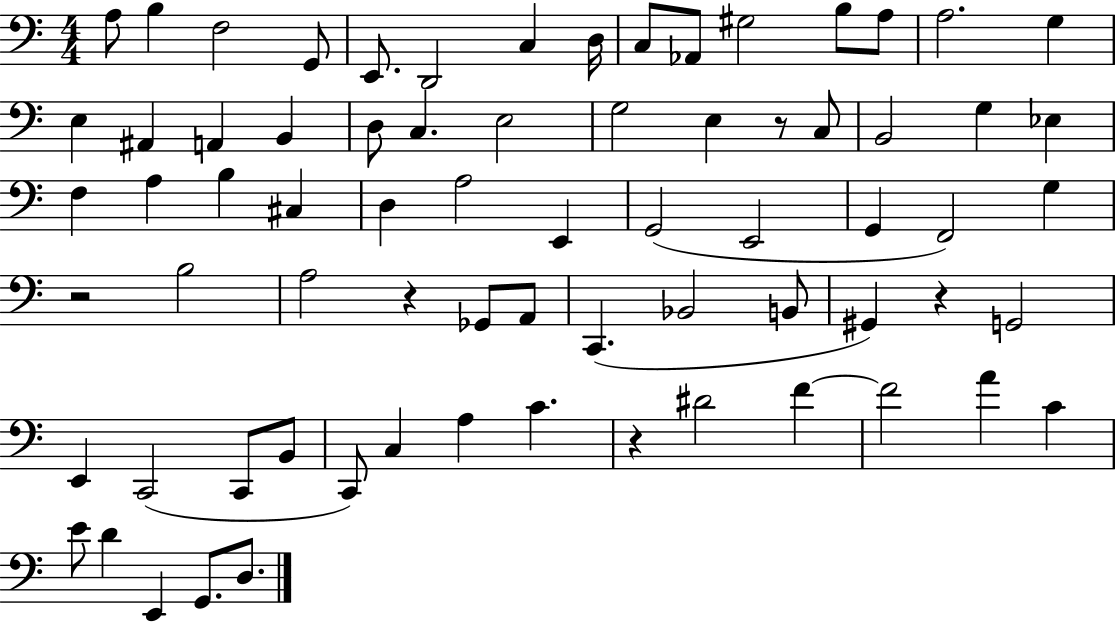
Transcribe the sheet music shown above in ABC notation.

X:1
T:
M:4/4
L:1/8
K:C clef=bass
A, B,2 F,4 G,, | E,,3/2 D,,4 C,2 D,/2 | C, _A,, ^G,4 B, =A, | A,6 G,2 |
E,2 ^A,,2 =A,,2 B,,2 | D, C,3 E,4 | G,4 E,2 z C, | B,,4 G,2 _E,2 |
F,2 A,2 B,2 ^C,2 | D,2 A,4 E,,2 | (G,,4 E,,4 | G,,2 F,,4) G,2 |
z4 B,4 | A,4 z2 _G,, A,, | (C,,3 _B,,4 =B,, | ^G,,2) z2 =G,,4 |
E,,2 (C,,4 C,, B,, | C,,) C,2 A,2 C3 | z2 ^D4 F2- | F4 A2 C2 |
E D2 E,,2 G,,3/2 D,3/2 |]